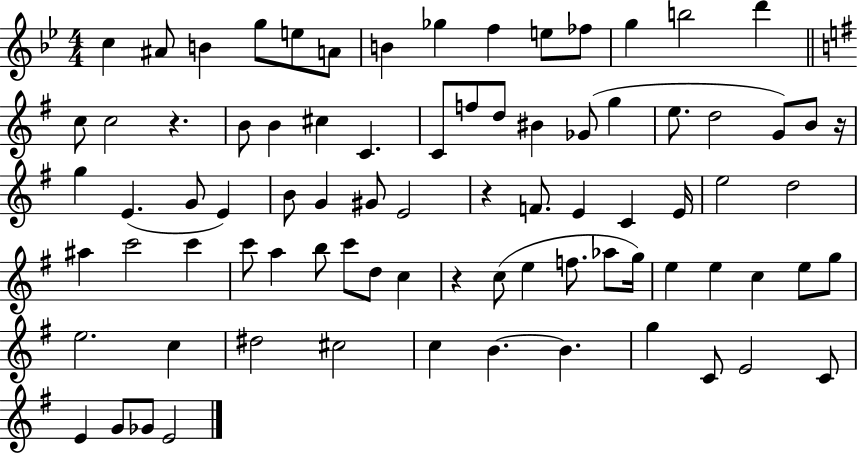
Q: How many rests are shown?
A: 4